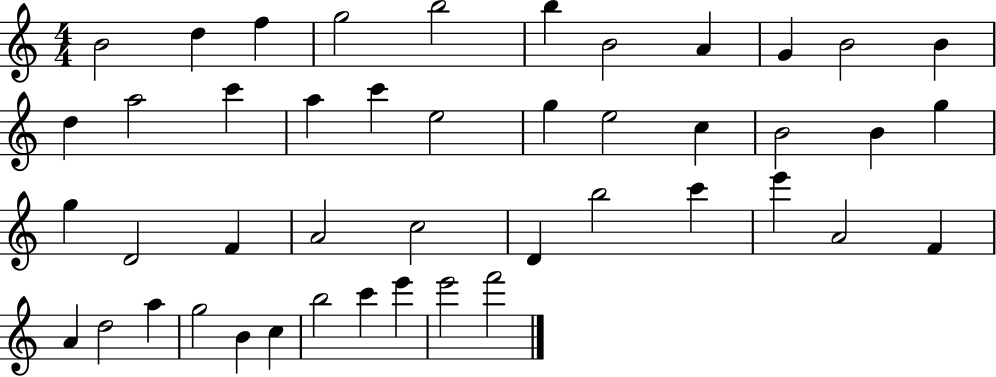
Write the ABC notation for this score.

X:1
T:
M:4/4
L:1/8
K:C
B4 d2 f2 | g4 b4 | b2 B4 A2 | G2 B4 B2 |
d2 a4 c'2 | a2 c'2 e4 | g2 e4 c2 | B4 B2 g2 |
g2 D4 F2 | A4 c4 | D2 b4 c'2 | e'2 A4 F2 |
A2 d4 a2 | g4 B2 c2 | b4 c'2 e'2 | e'4 f'4 |]